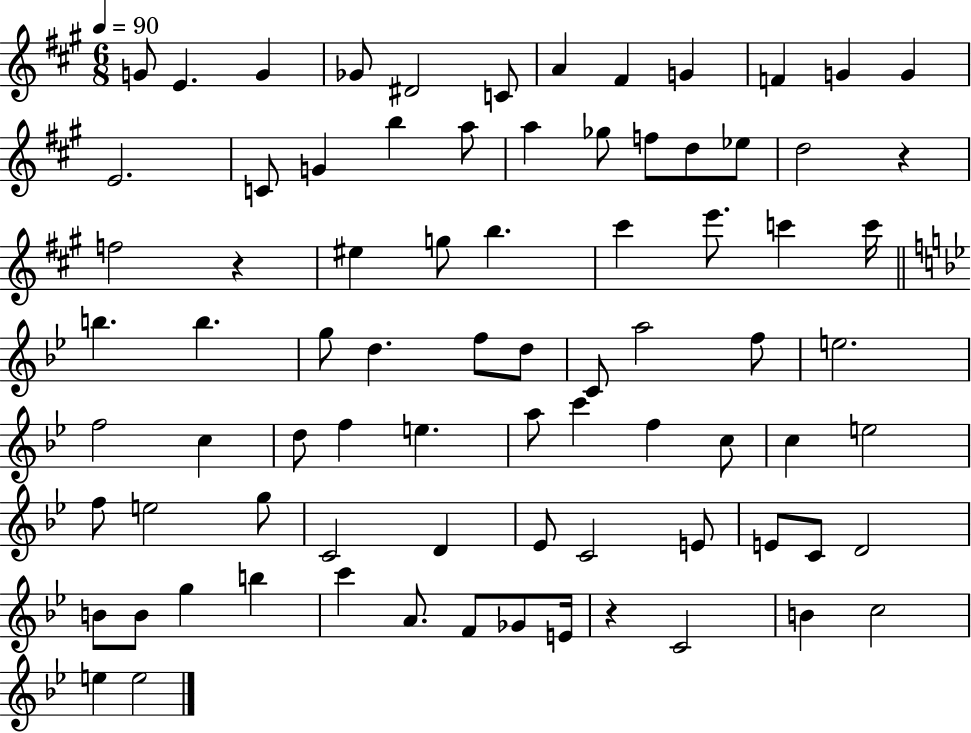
G4/e E4/q. G4/q Gb4/e D#4/h C4/e A4/q F#4/q G4/q F4/q G4/q G4/q E4/h. C4/e G4/q B5/q A5/e A5/q Gb5/e F5/e D5/e Eb5/e D5/h R/q F5/h R/q E#5/q G5/e B5/q. C#6/q E6/e. C6/q C6/s B5/q. B5/q. G5/e D5/q. F5/e D5/e C4/e A5/h F5/e E5/h. F5/h C5/q D5/e F5/q E5/q. A5/e C6/q F5/q C5/e C5/q E5/h F5/e E5/h G5/e C4/h D4/q Eb4/e C4/h E4/e E4/e C4/e D4/h B4/e B4/e G5/q B5/q C6/q A4/e. F4/e Gb4/e E4/s R/q C4/h B4/q C5/h E5/q E5/h